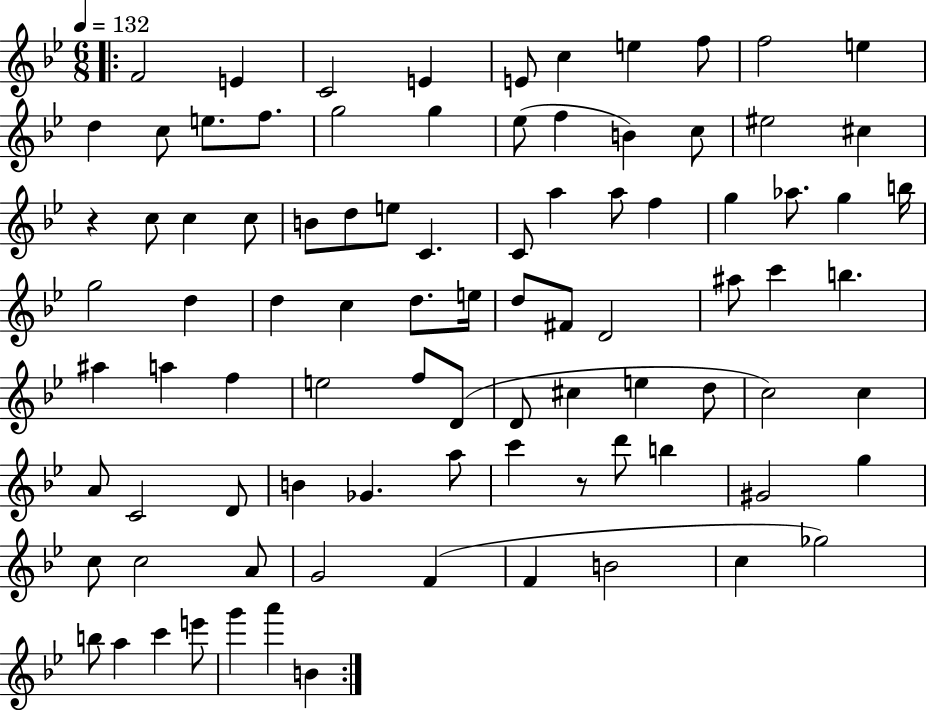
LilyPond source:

{
  \clef treble
  \numericTimeSignature
  \time 6/8
  \key bes \major
  \tempo 4 = 132
  \repeat volta 2 { \bar ".|:" f'2 e'4 | c'2 e'4 | e'8 c''4 e''4 f''8 | f''2 e''4 | \break d''4 c''8 e''8. f''8. | g''2 g''4 | ees''8( f''4 b'4) c''8 | eis''2 cis''4 | \break r4 c''8 c''4 c''8 | b'8 d''8 e''8 c'4. | c'8 a''4 a''8 f''4 | g''4 aes''8. g''4 b''16 | \break g''2 d''4 | d''4 c''4 d''8. e''16 | d''8 fis'8 d'2 | ais''8 c'''4 b''4. | \break ais''4 a''4 f''4 | e''2 f''8 d'8( | d'8 cis''4 e''4 d''8 | c''2) c''4 | \break a'8 c'2 d'8 | b'4 ges'4. a''8 | c'''4 r8 d'''8 b''4 | gis'2 g''4 | \break c''8 c''2 a'8 | g'2 f'4( | f'4 b'2 | c''4 ges''2) | \break b''8 a''4 c'''4 e'''8 | g'''4 a'''4 b'4 | }
}